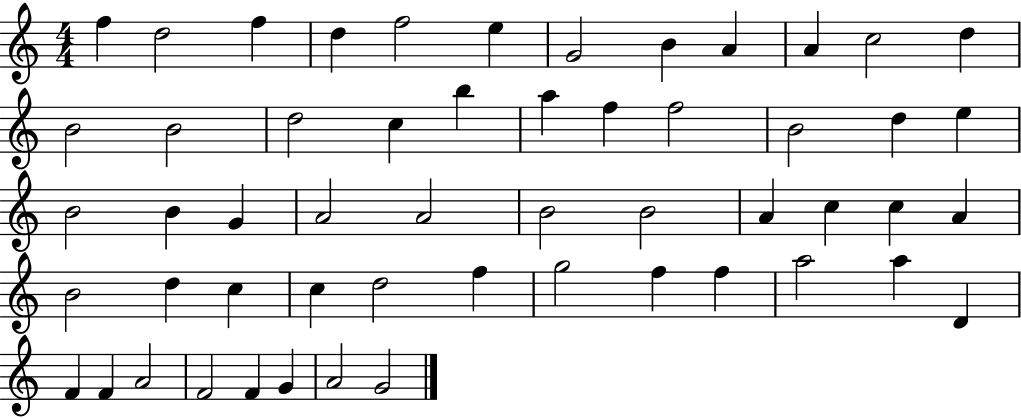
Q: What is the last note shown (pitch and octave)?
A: G4